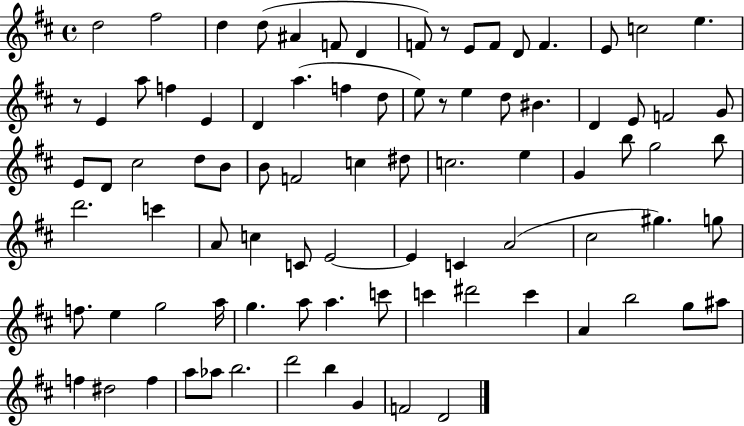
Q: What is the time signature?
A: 4/4